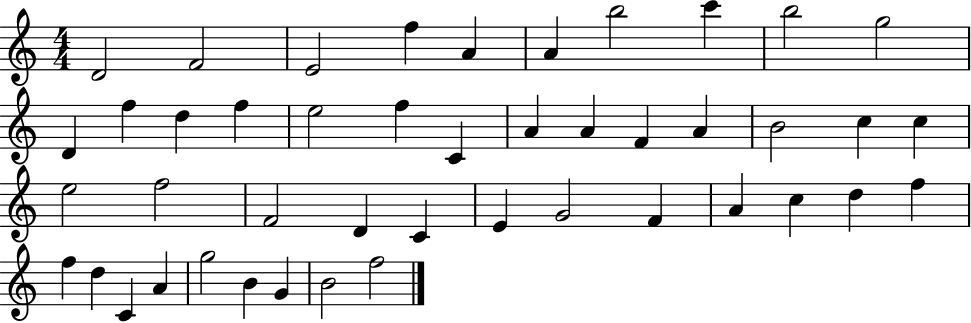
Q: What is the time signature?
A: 4/4